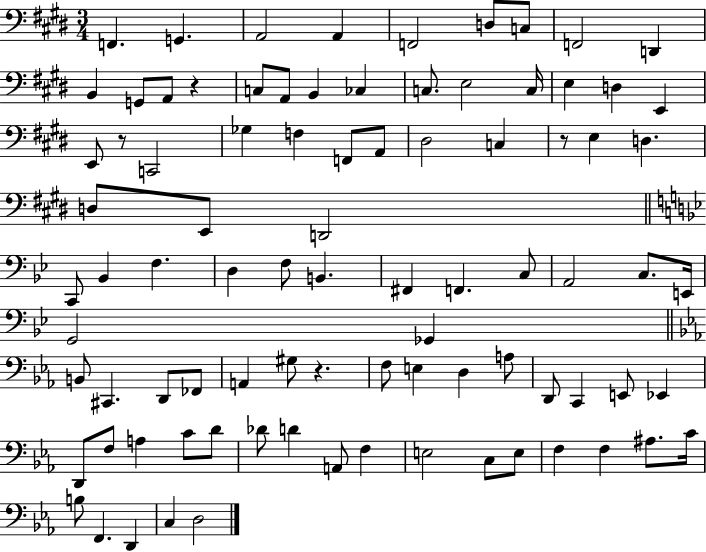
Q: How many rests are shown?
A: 4